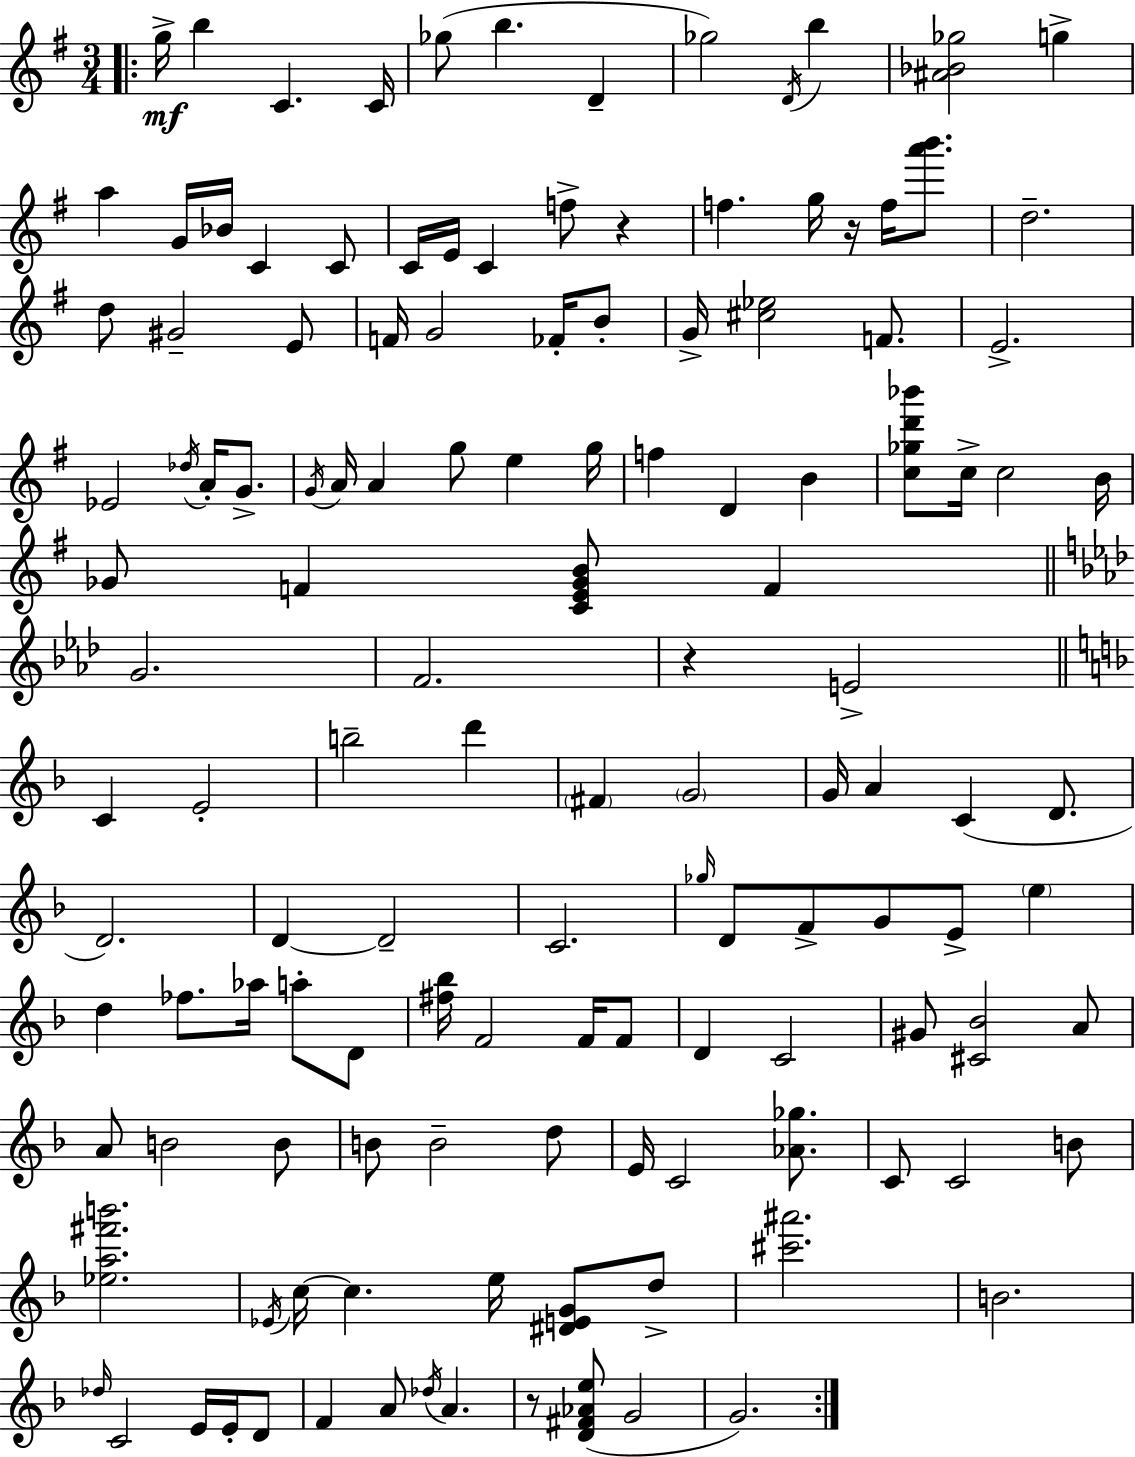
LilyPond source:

{
  \clef treble
  \numericTimeSignature
  \time 3/4
  \key e \minor
  \repeat volta 2 { \bar ".|:" g''16->\mf b''4 c'4. c'16 | ges''8( b''4. d'4-- | ges''2) \acciaccatura { d'16 } b''4 | <ais' bes' ges''>2 g''4-> | \break a''4 g'16 bes'16 c'4 c'8 | c'16 e'16 c'4 f''8-> r4 | f''4. g''16 r16 f''16 <a''' b'''>8. | d''2.-- | \break d''8 gis'2-- e'8 | f'16 g'2 fes'16-. b'8-. | g'16-> <cis'' ees''>2 f'8. | e'2.-> | \break ees'2 \acciaccatura { des''16 } a'16-. g'8.-> | \acciaccatura { g'16 } a'16 a'4 g''8 e''4 g''16 | f''4 d'4 b'4 | <c'' ges'' d''' bes'''>8 c''16-> c''2 b'16 | \break ges'8 f'4 <c' e' ges' b'>8 f'4 | \bar "||" \break \key f \minor g'2. | f'2. | r4 e'2-> | \bar "||" \break \key f \major c'4 e'2-. | b''2-- d'''4 | \parenthesize fis'4 \parenthesize g'2 | g'16 a'4 c'4( d'8. | \break d'2.) | d'4~ d'2-- | c'2. | \grace { ges''16 } d'8 f'8-> g'8 e'8-> \parenthesize e''4 | \break d''4 fes''8. aes''16 a''8-. d'8 | <fis'' bes''>16 f'2 f'16 f'8 | d'4 c'2 | gis'8 <cis' bes'>2 a'8 | \break a'8 b'2 b'8 | b'8 b'2-- d''8 | e'16 c'2 <aes' ges''>8. | c'8 c'2 b'8 | \break <ees'' a'' fis''' b'''>2. | \acciaccatura { ees'16 } c''16~ c''4. e''16 <dis' e' g'>8 d''8-> | <cis''' ais'''>2. | b'2. | \break \grace { des''16 } c'2 e'16 e'16-. d'8 | f'4 a'8 \acciaccatura { des''16 } a'4. | r8 <d' fis' aes' e''>8( g'2 | g'2.) | \break }
}